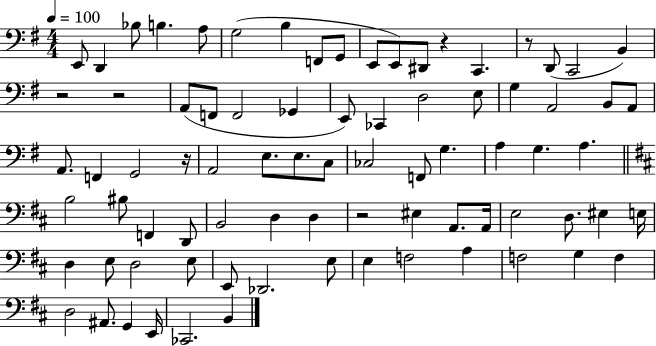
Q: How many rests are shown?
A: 6